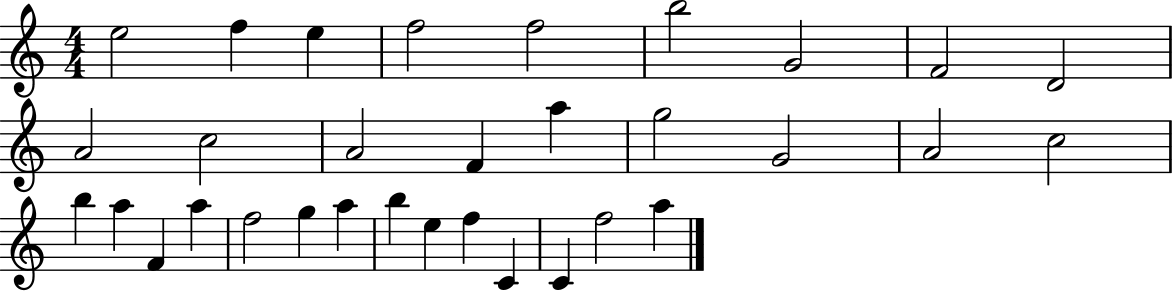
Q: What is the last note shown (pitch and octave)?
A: A5